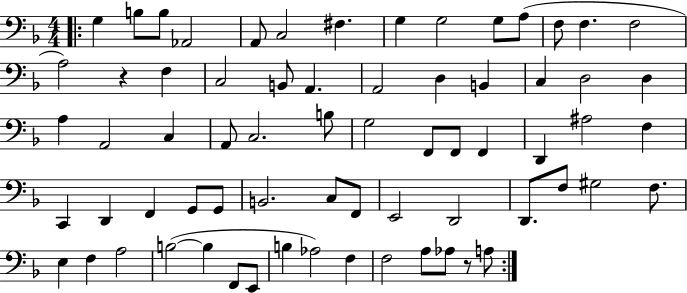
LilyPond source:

{
  \clef bass
  \numericTimeSignature
  \time 4/4
  \key f \major
  \repeat volta 2 { \bar ".|:" g4 b8 b8 aes,2 | a,8 c2 fis4. | g4 g2 g8 a8( | f8 f4. f2 | \break a2) r4 f4 | c2 b,8 a,4. | a,2 d4 b,4 | c4 d2 d4 | \break a4 a,2 c4 | a,8 c2. b8 | g2 f,8 f,8 f,4 | d,4 ais2 f4 | \break c,4 d,4 f,4 g,8 g,8 | b,2. c8 f,8 | e,2 d,2 | d,8. f8 gis2 f8. | \break e4 f4 a2 | b2~( b4 f,8 e,8 | b4 aes2) f4 | f2 a8 aes8 r8 a8 | \break }
}